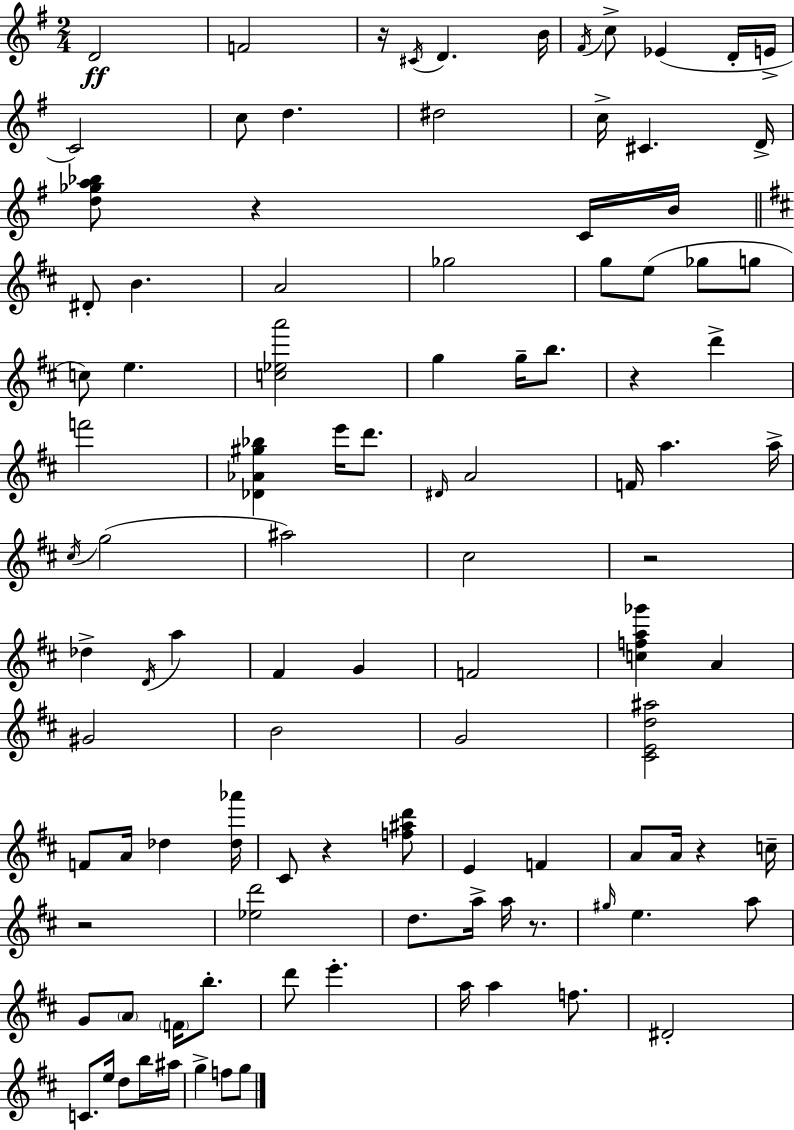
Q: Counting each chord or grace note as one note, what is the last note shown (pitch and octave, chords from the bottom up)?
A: G5